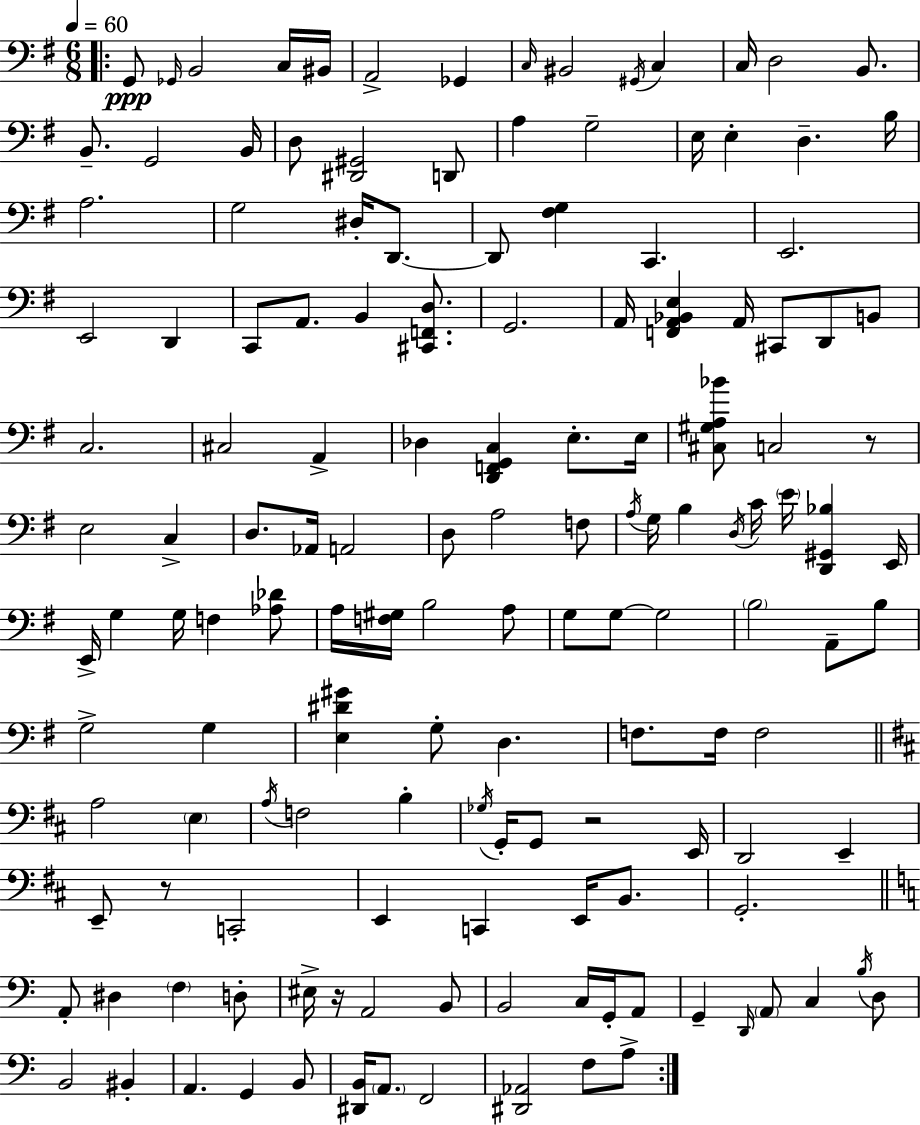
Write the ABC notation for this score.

X:1
T:
M:6/8
L:1/8
Q:1/4=60
K:G clef=bass
|: !ppp!G,, {_G,,/2} B,,4 C,/2 ^B,,/2 | !accent!A,,4 _G,,2 | {C,/2} ^B,,4 {/^G,,/2} C,2 | C,/2 D,4 B,,3/2 |
!tenuto!B,,3/2 G,,4 B,,/2 | D, [^D,,^G,,]4 =D,, | A,2 !tenuto!G,4 | E,/2 .E,2 !tenuto!D,3 B,/2 |
A,6 | G,4 .^D,/2 =D,,3/2- | D,, [F,G,]2 C,,3 | E,,6 |
E,,4 D,,2 | C,, A,,3/2 B,,2 [^C,,=F,,D,]3/2 | G,,6 | A,,/2 [=F,,A,,_B,,E,]2 A,,/2 ^C,, D,, =B,, |
C,6 | ^C,4 !accent!A,,2 | _D,2 [=D,,=F,,G,,C,]2 .E,3/2 E,/2 | [^C,^G,A,_B] =C,4 z |
E,4 !accent!C,2 | D,3/2 _A,,/2 =A,,4 | D, A,4 =F, | {/A,/2} G,/2 B,2 {/D,/2} C/2 E/2 [D,,^G,,_B,]2 E,,/2 |
!accent!E,,/2 G,2 G,/2 =F,2 [_A,_D] | A,/2 [=F,^G,]/2 B,4 A, | G, G,- G,4 | B,4 !tenuto!A,, B, |
!accent!G,4 G,2 | [E,^D^G]2 .=G, =D,3 | =F,3/2 =F,/2 =F,4 ||
K:D clef=bass
A,4 E,2 | {/A,/2} =F,4 .B,2 | {/_G,/2} .=G,,/2 =G,, z4 E,,/2 | D,,4 !tenuto!E,,2 |
!tenuto!E,, z .=C,,4 | E,,2 =C,,2 E,,/2 B,,3/2 | .G,,6 ||
K:C clef=bass
.A,, ^D,2 F,2 .=D, | !accent!^E,/2 z/2 A,,4 B,, | B,,4 C,/2 .G,,/2 A,, | !tenuto!G,,2 {D,,/2} A,, C,2 {/B,/2} D, |
B,,4 .^B,,2 | A,,3 G,,2 B,, | [^D,,B,,]/2 A,,3/2 F,,4 | [^D,,_A,,]4 F, !accent!=A, :|